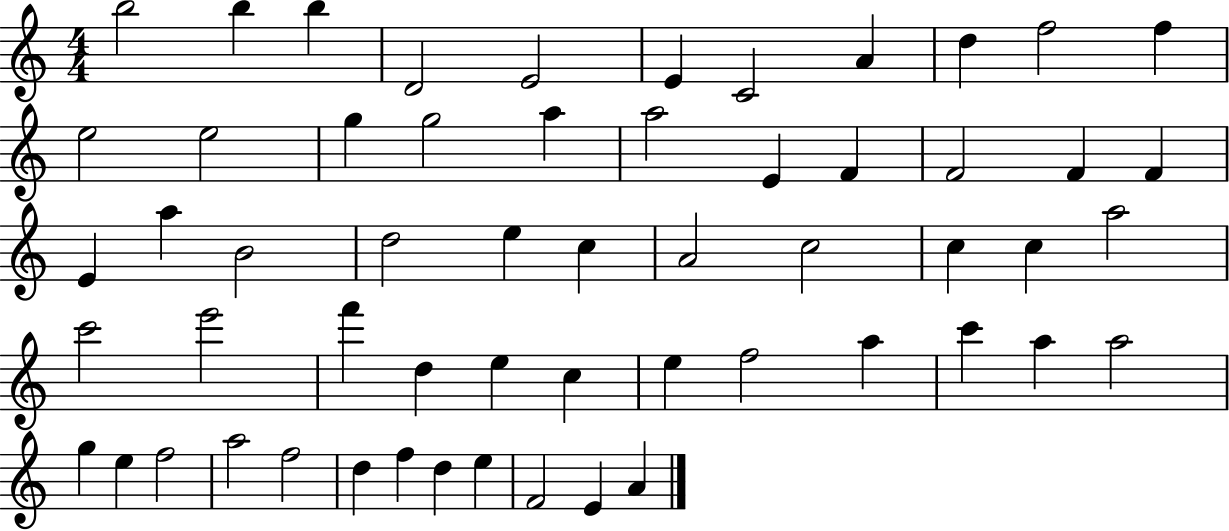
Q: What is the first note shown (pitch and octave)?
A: B5